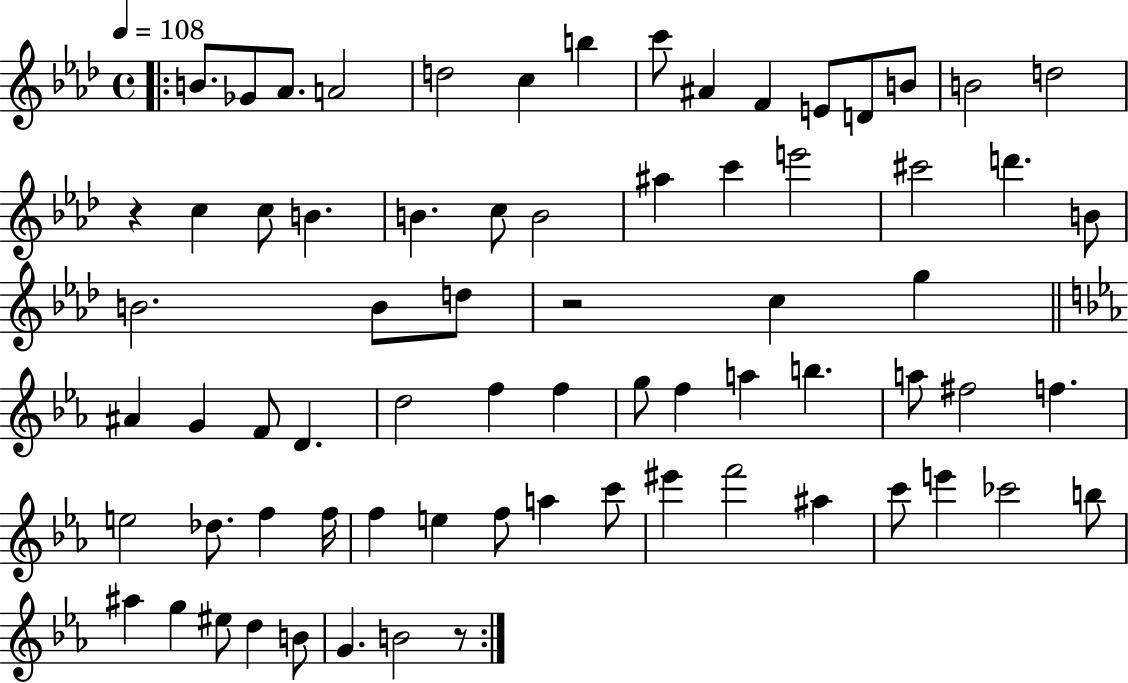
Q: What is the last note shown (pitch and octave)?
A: B4